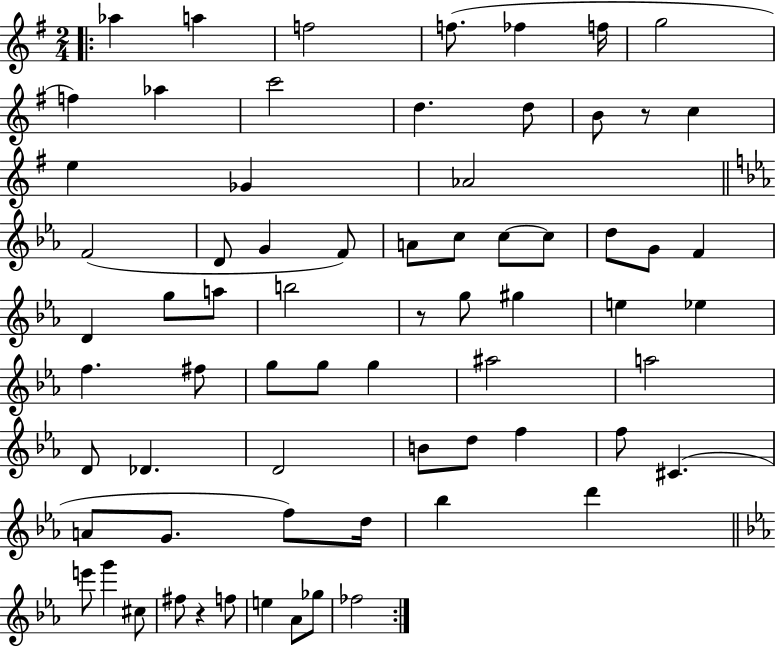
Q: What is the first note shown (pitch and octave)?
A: Ab5